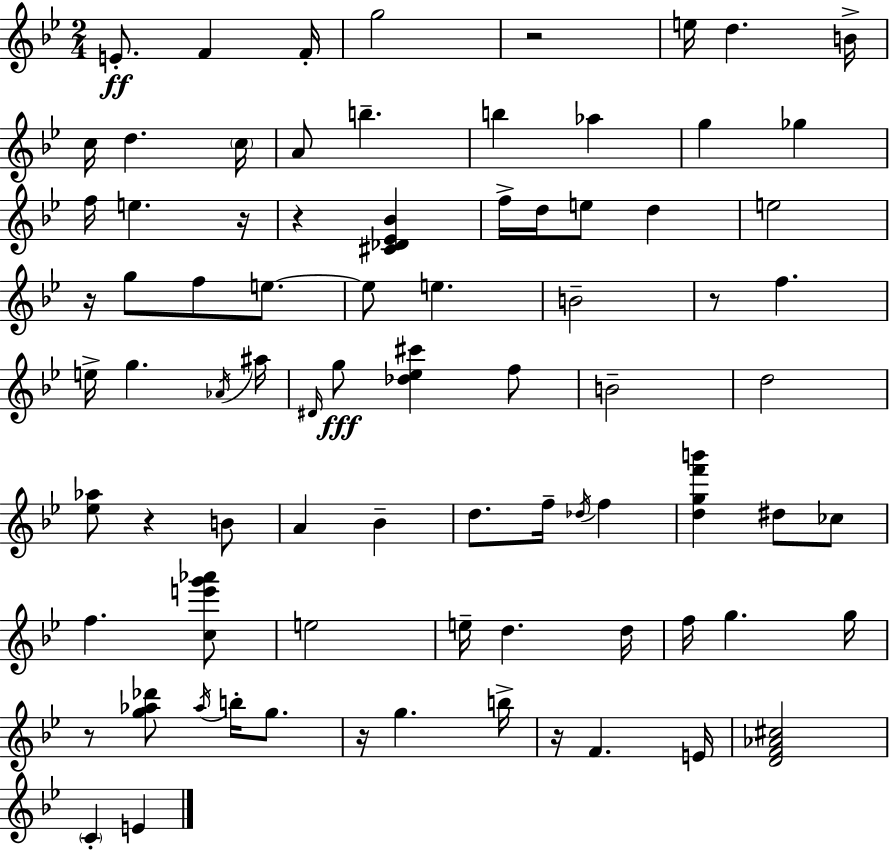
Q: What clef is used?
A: treble